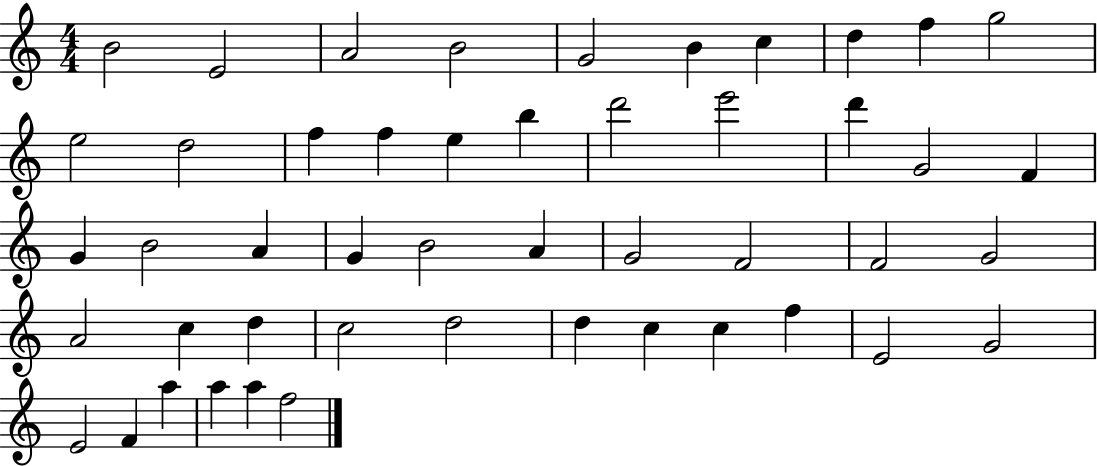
B4/h E4/h A4/h B4/h G4/h B4/q C5/q D5/q F5/q G5/h E5/h D5/h F5/q F5/q E5/q B5/q D6/h E6/h D6/q G4/h F4/q G4/q B4/h A4/q G4/q B4/h A4/q G4/h F4/h F4/h G4/h A4/h C5/q D5/q C5/h D5/h D5/q C5/q C5/q F5/q E4/h G4/h E4/h F4/q A5/q A5/q A5/q F5/h